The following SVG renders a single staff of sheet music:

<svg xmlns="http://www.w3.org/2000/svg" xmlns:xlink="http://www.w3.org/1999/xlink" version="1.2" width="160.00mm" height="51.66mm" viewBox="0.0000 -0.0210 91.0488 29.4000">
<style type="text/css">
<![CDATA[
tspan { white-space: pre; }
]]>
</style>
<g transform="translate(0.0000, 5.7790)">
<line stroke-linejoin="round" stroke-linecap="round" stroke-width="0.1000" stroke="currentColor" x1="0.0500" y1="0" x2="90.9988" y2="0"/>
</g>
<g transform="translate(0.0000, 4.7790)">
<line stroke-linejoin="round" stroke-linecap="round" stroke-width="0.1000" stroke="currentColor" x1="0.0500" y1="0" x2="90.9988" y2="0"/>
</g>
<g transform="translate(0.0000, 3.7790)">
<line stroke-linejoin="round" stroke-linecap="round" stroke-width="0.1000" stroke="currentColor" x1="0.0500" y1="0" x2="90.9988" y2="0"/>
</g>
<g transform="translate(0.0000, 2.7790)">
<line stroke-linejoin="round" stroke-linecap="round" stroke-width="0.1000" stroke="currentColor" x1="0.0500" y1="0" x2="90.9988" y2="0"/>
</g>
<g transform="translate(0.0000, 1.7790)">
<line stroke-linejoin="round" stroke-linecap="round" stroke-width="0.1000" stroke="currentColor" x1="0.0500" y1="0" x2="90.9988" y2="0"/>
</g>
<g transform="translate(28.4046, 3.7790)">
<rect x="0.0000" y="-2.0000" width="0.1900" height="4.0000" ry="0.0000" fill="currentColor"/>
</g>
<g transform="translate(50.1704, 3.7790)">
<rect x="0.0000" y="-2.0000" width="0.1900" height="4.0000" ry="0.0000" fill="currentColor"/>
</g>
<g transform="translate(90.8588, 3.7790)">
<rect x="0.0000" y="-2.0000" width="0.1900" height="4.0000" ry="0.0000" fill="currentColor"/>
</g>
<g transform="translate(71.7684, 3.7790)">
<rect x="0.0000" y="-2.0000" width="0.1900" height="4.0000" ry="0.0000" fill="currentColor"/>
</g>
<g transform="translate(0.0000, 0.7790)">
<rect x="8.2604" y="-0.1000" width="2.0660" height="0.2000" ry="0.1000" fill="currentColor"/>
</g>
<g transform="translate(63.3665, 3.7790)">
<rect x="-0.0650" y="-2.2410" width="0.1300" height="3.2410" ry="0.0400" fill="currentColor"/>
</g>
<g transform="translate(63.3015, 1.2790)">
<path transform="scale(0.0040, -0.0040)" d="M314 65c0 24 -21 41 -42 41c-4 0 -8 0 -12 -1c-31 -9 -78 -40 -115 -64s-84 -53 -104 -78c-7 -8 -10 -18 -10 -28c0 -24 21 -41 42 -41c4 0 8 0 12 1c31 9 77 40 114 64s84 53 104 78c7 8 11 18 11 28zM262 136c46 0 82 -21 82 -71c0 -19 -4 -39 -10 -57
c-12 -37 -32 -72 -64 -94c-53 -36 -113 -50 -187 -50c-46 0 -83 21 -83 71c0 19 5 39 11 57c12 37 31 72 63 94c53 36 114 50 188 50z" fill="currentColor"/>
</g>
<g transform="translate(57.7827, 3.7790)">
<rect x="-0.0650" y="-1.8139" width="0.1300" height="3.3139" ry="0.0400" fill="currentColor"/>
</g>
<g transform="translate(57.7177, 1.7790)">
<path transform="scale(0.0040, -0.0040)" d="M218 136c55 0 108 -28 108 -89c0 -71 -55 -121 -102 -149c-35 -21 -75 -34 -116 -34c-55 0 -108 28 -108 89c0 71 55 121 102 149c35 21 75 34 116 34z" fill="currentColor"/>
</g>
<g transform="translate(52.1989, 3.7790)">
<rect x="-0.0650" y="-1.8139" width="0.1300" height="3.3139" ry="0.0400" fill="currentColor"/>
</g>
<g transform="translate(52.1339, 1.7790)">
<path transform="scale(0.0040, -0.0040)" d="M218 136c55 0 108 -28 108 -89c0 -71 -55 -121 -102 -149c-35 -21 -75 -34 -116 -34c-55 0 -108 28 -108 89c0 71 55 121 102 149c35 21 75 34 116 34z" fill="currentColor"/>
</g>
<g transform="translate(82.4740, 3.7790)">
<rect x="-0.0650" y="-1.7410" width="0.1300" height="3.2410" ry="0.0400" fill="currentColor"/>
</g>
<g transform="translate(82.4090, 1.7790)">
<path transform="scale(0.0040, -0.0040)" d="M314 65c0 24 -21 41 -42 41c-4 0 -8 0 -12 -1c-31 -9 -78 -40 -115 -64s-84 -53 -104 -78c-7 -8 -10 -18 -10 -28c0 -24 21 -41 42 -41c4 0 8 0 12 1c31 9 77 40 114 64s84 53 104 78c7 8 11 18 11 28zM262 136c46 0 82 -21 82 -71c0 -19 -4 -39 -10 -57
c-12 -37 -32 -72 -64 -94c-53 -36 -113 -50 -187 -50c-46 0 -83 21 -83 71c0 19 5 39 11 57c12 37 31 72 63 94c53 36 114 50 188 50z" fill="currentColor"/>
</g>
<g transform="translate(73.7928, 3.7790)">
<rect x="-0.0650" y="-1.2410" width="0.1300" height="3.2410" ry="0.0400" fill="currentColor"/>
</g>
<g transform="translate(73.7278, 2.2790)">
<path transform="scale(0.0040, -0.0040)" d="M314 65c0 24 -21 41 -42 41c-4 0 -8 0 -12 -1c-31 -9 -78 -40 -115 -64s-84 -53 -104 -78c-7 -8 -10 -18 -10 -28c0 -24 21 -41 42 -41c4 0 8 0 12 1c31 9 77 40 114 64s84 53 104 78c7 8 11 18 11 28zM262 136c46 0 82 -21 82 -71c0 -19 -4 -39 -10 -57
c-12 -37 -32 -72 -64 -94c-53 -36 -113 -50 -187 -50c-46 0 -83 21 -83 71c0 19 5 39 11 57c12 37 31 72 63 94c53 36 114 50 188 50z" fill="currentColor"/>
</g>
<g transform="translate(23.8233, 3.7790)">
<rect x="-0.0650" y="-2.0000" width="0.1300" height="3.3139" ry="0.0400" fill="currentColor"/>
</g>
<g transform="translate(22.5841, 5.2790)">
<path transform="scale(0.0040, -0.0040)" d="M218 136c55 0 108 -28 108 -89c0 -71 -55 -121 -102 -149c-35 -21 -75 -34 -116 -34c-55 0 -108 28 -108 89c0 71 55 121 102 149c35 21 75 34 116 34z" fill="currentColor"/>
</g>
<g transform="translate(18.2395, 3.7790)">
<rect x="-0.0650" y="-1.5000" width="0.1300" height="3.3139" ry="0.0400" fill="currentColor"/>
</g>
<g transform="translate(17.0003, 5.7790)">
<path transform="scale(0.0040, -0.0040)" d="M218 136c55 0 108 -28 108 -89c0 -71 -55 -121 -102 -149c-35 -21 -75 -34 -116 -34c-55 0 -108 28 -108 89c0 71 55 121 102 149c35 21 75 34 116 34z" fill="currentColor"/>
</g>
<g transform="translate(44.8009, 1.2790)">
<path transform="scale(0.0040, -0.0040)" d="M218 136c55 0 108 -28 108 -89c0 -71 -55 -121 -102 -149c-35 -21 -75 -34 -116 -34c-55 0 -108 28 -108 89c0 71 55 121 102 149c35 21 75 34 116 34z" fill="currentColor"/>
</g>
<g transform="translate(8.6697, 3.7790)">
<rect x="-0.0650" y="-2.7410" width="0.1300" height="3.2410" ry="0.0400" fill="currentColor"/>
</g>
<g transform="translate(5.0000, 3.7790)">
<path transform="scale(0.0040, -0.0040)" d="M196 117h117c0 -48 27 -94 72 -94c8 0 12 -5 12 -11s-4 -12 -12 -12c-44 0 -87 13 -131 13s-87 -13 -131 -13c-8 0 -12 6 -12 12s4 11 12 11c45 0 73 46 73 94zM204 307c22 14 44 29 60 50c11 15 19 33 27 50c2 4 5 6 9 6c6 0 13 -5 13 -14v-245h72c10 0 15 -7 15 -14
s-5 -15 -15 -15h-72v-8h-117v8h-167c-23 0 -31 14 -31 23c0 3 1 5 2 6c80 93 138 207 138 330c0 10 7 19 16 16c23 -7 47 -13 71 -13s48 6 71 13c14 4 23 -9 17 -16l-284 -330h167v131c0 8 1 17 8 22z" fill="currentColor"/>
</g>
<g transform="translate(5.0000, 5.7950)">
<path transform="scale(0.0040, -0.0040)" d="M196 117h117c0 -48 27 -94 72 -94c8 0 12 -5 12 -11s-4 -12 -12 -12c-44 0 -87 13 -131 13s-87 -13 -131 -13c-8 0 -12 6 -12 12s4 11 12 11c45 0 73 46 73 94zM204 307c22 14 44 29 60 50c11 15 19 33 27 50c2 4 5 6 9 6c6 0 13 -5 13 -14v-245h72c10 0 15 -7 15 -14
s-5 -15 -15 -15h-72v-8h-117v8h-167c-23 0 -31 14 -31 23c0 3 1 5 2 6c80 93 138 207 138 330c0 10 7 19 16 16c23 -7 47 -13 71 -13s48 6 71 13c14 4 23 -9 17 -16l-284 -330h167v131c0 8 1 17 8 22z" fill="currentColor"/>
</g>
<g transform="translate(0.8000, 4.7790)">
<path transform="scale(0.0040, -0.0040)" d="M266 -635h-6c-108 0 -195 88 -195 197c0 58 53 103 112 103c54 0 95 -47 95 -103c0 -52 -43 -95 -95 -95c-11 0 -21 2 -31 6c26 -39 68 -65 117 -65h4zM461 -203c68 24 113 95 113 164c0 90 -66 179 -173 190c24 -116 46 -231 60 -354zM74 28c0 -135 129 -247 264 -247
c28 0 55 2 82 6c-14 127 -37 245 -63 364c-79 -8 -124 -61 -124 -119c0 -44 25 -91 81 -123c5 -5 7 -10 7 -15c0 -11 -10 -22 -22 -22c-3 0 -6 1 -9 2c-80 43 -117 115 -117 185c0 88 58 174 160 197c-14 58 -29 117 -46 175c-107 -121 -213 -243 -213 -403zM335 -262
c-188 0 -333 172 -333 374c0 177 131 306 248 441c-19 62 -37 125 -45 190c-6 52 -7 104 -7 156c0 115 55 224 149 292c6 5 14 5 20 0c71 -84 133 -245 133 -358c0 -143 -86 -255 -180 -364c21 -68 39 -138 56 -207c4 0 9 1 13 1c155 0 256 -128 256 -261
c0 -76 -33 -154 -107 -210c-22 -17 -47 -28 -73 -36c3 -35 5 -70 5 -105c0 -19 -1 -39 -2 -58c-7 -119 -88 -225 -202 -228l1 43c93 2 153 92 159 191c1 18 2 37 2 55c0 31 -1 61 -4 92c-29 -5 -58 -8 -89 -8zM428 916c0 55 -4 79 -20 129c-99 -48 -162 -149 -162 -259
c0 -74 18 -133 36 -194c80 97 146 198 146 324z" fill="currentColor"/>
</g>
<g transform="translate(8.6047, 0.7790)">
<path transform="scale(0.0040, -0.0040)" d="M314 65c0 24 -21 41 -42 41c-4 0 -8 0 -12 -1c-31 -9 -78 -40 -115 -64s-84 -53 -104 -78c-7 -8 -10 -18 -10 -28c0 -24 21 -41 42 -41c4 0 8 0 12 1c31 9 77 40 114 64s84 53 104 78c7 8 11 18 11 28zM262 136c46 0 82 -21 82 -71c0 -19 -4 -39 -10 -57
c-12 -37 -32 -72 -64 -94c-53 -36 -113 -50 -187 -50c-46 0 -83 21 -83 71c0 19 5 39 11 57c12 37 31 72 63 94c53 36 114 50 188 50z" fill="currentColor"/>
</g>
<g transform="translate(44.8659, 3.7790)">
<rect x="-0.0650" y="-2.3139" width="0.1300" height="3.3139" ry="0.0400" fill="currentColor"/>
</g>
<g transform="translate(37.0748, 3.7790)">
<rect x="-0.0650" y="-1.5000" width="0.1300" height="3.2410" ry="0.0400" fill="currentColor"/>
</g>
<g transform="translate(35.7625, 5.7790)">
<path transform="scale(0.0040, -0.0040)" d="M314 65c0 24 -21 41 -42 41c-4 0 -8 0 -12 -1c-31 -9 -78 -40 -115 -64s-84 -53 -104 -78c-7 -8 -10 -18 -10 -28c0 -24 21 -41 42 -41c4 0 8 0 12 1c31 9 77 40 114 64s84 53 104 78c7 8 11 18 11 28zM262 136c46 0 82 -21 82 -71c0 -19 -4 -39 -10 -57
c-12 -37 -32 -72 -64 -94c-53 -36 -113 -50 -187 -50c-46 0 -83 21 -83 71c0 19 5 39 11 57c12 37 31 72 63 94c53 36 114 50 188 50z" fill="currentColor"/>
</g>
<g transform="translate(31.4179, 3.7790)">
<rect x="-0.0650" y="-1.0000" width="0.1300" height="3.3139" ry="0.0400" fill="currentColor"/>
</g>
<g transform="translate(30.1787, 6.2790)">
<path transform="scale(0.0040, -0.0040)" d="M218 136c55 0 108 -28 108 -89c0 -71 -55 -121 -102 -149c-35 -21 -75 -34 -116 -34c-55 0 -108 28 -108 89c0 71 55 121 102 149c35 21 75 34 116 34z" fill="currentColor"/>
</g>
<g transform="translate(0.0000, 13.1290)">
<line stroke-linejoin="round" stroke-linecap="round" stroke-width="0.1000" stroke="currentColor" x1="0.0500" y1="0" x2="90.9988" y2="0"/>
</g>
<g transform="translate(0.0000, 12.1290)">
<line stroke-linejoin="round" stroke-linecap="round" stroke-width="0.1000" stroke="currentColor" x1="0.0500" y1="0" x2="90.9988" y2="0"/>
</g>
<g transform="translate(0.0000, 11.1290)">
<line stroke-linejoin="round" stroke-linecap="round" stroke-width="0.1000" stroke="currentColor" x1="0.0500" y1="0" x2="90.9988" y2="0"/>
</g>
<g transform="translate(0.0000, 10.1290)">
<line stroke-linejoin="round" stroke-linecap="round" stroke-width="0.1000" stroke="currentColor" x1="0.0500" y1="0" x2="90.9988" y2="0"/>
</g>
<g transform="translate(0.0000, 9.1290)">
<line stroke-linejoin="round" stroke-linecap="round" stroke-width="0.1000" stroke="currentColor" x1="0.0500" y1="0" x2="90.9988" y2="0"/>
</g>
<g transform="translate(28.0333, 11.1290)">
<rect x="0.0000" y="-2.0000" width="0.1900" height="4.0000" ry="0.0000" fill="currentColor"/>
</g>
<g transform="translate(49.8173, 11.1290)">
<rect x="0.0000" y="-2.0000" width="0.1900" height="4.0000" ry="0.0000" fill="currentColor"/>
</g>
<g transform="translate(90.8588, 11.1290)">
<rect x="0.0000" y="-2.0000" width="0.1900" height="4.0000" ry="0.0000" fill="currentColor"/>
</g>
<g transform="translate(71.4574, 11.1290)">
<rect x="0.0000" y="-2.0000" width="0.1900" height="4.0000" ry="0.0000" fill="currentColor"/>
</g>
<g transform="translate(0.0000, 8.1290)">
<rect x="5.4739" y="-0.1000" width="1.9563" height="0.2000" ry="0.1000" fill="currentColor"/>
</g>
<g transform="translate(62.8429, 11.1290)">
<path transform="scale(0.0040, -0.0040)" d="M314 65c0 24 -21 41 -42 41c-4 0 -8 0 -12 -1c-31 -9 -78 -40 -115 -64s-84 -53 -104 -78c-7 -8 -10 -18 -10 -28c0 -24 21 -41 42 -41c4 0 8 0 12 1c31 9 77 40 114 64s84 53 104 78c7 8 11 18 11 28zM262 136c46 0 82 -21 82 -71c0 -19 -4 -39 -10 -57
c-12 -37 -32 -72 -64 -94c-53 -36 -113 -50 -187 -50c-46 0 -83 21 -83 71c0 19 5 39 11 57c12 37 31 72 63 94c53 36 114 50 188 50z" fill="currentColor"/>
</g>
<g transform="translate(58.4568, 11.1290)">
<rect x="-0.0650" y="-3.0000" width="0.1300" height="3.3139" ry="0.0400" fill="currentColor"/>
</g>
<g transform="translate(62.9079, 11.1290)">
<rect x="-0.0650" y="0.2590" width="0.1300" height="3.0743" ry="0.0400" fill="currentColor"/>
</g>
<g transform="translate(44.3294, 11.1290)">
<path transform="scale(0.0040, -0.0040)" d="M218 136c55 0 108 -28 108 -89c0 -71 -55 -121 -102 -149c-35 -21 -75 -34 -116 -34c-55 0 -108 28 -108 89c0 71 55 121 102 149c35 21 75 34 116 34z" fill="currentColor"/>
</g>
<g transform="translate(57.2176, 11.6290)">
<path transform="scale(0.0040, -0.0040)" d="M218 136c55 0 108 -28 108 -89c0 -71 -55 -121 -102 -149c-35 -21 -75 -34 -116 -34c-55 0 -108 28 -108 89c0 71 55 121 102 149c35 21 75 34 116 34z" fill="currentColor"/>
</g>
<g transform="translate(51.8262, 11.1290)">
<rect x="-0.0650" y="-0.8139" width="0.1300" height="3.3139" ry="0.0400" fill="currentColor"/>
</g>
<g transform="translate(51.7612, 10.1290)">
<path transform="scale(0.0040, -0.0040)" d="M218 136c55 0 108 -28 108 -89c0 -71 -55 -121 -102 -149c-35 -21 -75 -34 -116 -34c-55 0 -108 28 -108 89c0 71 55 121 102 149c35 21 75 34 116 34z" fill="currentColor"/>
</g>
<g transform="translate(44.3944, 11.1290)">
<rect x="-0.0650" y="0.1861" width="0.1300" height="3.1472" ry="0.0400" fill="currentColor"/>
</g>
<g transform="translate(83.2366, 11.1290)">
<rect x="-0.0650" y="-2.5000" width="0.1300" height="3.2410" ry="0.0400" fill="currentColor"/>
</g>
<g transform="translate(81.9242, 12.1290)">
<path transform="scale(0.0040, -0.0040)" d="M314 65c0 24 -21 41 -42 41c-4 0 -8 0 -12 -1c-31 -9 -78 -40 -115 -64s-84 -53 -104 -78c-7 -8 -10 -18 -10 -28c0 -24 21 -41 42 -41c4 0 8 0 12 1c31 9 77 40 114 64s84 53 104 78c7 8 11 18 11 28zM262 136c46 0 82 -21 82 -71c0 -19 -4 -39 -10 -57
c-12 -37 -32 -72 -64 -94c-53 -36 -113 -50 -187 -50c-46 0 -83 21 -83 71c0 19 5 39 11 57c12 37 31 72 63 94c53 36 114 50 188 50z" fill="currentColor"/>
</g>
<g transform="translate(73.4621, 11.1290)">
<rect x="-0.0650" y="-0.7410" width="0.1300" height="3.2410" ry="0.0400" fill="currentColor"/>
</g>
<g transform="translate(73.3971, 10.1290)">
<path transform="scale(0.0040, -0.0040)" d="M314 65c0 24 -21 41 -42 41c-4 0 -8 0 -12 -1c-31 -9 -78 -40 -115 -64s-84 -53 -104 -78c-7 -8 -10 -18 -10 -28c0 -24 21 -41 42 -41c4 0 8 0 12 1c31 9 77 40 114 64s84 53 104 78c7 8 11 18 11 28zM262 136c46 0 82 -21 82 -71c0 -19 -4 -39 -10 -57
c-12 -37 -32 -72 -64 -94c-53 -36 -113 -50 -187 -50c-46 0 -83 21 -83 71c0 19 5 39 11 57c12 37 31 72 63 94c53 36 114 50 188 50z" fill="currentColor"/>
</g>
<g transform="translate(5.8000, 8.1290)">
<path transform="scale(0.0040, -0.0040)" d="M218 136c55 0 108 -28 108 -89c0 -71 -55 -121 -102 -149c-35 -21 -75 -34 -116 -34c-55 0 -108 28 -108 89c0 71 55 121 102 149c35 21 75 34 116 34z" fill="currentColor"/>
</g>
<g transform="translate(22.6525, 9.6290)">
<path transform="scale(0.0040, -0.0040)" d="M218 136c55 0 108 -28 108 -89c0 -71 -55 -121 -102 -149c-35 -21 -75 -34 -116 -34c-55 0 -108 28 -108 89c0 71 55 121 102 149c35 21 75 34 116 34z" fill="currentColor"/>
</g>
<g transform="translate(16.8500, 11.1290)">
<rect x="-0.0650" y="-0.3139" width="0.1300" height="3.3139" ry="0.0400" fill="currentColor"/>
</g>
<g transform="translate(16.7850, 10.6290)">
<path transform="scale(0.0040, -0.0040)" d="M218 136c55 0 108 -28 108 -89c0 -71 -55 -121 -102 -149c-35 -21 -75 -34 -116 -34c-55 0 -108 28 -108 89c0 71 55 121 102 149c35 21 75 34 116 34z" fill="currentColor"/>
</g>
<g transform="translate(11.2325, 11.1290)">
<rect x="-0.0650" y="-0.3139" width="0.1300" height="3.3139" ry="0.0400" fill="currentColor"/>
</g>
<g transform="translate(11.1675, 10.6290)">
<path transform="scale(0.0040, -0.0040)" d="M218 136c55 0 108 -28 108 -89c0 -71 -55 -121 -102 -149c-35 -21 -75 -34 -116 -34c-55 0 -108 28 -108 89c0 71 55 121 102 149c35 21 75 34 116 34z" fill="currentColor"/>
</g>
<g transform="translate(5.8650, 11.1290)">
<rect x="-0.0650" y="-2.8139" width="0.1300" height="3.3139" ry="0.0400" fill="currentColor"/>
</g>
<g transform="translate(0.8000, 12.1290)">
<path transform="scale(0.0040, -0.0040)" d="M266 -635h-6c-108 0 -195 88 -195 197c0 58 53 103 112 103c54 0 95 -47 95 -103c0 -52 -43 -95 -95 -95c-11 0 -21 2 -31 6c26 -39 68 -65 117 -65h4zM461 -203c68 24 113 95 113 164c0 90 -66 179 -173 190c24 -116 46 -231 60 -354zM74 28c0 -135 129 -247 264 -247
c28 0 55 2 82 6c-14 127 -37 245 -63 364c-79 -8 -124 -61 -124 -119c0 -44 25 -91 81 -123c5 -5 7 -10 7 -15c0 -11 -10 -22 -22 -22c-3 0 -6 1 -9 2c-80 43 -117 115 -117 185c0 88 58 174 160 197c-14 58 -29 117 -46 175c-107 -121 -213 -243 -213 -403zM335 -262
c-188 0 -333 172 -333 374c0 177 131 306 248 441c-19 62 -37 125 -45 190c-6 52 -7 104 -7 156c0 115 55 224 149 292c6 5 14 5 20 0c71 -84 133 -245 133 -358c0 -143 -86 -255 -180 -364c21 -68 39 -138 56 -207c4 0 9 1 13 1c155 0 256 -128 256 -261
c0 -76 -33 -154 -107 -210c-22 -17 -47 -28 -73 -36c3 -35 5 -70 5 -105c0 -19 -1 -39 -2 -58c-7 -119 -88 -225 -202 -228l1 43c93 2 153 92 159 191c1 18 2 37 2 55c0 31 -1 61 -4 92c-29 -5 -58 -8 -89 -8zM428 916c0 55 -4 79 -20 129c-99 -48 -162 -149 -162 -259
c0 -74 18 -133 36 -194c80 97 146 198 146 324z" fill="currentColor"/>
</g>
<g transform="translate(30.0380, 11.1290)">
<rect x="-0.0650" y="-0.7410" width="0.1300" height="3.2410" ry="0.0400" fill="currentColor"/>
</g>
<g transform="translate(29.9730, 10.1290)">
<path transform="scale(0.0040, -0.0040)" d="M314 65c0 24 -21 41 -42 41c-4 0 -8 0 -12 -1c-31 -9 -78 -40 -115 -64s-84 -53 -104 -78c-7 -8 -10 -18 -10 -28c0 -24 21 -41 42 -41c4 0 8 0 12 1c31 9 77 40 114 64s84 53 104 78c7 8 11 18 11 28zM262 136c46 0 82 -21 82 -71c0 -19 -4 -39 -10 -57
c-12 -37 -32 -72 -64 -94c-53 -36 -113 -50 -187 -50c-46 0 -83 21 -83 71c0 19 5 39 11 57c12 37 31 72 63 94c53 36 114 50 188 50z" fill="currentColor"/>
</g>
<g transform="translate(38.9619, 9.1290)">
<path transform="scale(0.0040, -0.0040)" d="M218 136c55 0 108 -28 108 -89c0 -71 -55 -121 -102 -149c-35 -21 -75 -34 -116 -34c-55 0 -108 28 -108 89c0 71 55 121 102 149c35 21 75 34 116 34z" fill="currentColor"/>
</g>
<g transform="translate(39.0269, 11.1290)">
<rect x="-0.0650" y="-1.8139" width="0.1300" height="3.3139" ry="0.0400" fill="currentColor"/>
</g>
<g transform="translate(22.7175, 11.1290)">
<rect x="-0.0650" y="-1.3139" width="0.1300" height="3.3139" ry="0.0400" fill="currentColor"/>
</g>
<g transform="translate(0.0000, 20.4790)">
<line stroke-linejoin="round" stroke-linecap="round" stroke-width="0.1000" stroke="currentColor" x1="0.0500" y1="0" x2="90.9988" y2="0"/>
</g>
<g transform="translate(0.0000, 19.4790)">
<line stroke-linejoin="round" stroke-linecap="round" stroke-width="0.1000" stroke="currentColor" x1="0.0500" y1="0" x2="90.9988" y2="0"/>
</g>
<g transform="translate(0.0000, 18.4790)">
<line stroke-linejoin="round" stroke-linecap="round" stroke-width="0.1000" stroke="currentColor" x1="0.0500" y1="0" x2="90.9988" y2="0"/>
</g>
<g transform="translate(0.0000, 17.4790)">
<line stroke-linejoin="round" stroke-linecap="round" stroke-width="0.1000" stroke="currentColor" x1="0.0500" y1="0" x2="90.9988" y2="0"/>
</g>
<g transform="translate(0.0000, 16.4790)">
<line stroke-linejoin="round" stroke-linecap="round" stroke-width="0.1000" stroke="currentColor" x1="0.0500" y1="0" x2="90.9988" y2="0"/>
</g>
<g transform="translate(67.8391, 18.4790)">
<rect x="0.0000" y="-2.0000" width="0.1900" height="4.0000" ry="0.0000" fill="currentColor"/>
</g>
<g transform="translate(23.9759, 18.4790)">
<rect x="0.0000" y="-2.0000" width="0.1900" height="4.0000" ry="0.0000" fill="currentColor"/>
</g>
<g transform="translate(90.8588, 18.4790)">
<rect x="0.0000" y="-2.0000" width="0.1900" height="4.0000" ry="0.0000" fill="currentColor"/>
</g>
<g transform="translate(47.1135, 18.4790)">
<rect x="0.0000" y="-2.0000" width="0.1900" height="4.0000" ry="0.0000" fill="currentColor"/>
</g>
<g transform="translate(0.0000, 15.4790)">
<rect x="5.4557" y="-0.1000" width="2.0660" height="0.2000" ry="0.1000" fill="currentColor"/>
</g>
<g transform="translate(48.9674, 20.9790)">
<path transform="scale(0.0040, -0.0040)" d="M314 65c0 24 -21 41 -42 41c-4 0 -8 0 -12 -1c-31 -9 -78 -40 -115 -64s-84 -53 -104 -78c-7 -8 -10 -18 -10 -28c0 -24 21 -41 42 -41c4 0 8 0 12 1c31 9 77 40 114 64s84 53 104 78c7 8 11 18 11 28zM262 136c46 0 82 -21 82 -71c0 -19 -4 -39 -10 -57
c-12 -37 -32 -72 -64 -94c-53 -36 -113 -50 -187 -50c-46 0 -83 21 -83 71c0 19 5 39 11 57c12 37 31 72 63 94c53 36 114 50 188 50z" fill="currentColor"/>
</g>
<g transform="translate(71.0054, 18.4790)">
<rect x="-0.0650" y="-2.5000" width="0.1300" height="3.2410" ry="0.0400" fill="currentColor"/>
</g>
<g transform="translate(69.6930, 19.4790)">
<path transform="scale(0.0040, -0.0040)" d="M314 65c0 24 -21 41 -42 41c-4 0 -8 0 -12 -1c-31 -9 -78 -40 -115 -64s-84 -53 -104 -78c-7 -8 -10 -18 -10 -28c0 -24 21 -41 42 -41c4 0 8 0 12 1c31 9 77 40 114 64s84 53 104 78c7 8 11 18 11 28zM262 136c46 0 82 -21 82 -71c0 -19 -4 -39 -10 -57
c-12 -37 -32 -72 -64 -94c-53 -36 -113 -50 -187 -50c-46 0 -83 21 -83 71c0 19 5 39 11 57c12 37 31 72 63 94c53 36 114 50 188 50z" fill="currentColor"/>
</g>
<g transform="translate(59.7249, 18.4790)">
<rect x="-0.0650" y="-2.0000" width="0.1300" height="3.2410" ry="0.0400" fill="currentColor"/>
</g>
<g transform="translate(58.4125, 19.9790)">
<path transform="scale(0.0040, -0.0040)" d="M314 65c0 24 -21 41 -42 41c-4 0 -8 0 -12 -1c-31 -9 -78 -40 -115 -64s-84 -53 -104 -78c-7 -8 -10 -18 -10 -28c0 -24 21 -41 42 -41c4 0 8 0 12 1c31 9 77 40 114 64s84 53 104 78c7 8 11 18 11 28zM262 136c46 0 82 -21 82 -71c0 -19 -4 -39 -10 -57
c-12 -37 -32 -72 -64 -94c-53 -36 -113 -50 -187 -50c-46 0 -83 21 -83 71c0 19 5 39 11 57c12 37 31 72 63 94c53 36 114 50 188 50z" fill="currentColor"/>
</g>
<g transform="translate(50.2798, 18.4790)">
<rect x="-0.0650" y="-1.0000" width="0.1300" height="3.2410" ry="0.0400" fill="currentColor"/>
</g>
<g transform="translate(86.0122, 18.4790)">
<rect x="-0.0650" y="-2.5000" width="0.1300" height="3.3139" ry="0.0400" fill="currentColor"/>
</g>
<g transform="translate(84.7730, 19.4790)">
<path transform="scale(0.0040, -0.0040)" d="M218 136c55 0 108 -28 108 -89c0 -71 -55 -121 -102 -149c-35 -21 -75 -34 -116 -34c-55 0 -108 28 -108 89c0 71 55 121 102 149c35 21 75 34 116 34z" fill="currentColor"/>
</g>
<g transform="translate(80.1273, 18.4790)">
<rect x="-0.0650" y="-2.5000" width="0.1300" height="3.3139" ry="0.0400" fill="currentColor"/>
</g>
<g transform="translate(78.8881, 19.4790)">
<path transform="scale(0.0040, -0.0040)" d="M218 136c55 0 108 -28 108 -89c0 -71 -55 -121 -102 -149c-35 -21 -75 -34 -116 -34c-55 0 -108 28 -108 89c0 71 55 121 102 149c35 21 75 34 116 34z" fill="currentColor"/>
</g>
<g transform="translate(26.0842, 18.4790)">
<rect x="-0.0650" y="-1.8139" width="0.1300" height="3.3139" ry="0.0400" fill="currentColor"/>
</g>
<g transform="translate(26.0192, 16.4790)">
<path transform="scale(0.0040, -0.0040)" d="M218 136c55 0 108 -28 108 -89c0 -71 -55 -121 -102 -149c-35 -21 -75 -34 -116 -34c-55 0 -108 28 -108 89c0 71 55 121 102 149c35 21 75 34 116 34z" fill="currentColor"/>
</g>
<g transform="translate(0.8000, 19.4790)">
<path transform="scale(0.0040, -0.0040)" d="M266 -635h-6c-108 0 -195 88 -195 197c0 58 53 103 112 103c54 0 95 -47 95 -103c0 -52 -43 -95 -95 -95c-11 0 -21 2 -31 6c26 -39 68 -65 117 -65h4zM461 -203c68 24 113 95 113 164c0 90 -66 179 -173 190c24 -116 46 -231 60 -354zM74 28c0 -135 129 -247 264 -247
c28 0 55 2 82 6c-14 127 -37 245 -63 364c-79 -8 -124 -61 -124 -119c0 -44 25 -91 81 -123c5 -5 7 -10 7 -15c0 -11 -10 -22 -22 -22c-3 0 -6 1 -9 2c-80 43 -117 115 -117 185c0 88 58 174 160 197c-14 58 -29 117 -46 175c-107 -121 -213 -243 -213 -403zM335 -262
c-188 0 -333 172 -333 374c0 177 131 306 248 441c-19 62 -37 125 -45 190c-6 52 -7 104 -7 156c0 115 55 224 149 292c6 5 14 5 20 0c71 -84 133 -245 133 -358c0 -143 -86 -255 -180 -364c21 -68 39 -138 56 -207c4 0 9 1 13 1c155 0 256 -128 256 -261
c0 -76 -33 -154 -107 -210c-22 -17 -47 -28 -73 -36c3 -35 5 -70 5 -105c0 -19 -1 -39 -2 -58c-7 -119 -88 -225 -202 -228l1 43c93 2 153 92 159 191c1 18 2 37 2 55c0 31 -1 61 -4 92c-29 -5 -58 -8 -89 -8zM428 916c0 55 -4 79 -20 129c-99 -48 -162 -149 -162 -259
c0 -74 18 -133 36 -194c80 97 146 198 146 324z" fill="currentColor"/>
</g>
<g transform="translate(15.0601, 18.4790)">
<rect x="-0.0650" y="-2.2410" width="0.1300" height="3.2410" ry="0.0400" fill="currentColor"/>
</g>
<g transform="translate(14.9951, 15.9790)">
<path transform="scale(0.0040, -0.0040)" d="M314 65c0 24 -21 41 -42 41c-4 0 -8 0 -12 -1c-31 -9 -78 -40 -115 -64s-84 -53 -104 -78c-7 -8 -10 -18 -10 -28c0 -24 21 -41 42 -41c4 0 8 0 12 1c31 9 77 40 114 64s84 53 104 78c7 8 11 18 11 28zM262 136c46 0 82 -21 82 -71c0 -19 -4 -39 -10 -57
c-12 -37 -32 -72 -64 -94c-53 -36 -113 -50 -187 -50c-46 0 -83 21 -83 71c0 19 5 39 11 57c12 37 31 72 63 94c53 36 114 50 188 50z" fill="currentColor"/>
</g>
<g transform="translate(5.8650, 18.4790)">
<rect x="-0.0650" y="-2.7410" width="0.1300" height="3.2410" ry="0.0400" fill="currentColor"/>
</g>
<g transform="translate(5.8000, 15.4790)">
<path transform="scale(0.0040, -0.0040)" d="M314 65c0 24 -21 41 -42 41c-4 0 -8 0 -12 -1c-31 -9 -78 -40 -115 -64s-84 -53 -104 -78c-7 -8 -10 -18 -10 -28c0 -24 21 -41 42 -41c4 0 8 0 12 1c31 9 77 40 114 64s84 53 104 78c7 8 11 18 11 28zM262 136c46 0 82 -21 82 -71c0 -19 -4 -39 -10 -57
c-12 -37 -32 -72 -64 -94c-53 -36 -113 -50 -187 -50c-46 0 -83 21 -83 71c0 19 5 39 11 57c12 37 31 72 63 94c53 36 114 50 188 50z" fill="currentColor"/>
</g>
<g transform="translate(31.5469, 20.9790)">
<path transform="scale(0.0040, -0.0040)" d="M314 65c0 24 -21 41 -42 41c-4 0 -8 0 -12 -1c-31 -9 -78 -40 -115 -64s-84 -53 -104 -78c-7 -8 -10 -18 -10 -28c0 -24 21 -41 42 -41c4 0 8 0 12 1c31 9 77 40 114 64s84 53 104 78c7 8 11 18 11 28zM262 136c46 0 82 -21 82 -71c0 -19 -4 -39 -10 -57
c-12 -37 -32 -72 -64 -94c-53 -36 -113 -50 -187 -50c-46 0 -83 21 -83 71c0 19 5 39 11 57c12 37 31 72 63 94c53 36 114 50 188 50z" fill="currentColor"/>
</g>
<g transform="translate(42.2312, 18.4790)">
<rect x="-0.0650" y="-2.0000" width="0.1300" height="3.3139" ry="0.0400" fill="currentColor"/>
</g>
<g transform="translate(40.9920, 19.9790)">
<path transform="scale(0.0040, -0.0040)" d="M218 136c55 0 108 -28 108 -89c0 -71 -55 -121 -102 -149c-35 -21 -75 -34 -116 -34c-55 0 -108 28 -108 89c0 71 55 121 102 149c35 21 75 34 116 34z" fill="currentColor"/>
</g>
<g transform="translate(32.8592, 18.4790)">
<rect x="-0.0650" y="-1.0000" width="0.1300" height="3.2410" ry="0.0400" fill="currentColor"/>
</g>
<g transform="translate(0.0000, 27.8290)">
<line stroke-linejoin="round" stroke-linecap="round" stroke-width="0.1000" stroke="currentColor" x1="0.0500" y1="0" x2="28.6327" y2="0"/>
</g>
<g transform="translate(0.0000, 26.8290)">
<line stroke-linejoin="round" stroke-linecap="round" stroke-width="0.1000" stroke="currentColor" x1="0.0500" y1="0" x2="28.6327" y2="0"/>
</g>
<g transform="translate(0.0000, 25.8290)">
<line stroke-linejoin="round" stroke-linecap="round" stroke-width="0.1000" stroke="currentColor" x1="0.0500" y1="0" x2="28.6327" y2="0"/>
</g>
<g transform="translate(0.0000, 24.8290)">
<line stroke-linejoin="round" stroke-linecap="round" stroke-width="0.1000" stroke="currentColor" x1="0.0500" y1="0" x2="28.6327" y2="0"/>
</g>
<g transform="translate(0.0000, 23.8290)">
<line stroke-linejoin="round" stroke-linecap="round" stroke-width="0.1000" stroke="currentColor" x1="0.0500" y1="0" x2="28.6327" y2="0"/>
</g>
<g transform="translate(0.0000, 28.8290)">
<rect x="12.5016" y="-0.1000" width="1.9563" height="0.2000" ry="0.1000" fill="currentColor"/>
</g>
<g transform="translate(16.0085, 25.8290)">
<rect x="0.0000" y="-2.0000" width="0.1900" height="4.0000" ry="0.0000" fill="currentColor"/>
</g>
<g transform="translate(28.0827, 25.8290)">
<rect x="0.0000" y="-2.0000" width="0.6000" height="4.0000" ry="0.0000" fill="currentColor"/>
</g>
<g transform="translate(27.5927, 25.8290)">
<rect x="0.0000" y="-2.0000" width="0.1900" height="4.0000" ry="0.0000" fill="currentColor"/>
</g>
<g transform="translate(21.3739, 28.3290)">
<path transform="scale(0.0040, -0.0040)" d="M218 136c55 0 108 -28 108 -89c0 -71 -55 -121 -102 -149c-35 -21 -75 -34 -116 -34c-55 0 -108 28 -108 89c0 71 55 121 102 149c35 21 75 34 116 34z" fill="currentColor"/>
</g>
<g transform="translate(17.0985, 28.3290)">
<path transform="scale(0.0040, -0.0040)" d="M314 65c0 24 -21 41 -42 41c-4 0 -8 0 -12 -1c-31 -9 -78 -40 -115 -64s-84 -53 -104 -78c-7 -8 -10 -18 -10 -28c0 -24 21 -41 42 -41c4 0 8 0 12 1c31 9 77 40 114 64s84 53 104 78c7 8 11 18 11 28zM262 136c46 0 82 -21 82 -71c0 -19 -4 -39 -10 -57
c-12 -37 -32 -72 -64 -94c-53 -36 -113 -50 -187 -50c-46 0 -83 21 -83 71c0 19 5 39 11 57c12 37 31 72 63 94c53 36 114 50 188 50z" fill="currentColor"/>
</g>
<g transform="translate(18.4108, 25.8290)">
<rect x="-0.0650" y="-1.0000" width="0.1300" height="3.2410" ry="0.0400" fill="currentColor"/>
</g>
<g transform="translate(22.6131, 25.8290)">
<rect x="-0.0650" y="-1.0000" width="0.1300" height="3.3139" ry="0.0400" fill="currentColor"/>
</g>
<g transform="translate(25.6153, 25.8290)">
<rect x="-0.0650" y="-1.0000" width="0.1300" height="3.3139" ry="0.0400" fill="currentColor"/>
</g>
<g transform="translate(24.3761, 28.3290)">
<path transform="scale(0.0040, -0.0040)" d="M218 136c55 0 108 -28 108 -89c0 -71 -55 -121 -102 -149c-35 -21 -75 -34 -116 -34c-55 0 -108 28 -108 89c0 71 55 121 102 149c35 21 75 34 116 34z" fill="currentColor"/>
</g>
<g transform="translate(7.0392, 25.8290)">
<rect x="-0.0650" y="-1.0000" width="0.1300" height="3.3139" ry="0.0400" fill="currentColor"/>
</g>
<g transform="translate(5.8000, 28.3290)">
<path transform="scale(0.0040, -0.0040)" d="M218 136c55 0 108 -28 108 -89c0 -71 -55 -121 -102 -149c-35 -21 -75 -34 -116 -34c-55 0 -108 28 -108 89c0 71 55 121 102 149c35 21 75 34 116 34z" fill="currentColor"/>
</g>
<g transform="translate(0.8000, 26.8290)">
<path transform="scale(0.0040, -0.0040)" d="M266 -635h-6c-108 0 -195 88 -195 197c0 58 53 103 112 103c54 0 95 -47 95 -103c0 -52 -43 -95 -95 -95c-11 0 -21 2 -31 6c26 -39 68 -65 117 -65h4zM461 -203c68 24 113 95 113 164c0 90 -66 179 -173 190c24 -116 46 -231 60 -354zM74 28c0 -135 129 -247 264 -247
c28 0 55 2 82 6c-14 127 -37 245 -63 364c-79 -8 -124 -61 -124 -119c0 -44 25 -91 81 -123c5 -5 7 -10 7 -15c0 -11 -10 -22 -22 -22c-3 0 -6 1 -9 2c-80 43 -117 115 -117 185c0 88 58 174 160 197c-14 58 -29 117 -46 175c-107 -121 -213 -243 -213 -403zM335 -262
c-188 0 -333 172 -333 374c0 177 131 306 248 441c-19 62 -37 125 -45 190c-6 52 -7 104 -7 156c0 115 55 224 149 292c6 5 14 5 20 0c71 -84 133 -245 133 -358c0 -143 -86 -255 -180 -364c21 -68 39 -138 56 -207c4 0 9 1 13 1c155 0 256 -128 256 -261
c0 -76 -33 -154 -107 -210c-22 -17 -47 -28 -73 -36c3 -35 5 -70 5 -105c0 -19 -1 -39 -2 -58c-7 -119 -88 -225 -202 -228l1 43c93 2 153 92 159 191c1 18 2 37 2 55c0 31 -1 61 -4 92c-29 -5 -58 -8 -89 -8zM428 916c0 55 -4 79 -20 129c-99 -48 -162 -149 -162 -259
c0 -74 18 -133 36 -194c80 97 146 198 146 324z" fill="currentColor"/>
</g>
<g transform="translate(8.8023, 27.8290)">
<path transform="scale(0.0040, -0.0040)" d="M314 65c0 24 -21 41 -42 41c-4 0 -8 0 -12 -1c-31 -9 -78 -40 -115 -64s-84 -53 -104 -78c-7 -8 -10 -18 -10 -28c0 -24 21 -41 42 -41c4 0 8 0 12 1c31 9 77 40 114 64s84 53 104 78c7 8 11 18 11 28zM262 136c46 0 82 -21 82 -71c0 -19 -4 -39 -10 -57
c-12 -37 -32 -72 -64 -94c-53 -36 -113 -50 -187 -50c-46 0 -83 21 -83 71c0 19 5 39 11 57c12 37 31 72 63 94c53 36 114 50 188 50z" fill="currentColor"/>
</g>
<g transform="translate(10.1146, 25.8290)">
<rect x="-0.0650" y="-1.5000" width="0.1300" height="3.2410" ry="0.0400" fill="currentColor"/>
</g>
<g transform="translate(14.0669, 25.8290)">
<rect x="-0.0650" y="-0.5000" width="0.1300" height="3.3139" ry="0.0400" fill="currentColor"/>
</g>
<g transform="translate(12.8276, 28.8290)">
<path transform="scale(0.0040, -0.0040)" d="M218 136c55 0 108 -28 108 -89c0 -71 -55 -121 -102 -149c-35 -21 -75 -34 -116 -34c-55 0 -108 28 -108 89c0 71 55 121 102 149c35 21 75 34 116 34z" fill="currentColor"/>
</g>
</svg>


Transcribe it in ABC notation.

X:1
T:
M:4/4
L:1/8
K:C
a4 E2 F2 | D2 E4 g2 | f2 f2 g4 | e4 f4 |
a2 c2 c2 e2 | d4 f2 B2 | d2 A2 B4 | d4 G4 |
a4 g4 | f2 D4 F2 | D4 F4 | G4 G2 G2 |
D2 E4 C2 | D4 D2 D2 |]